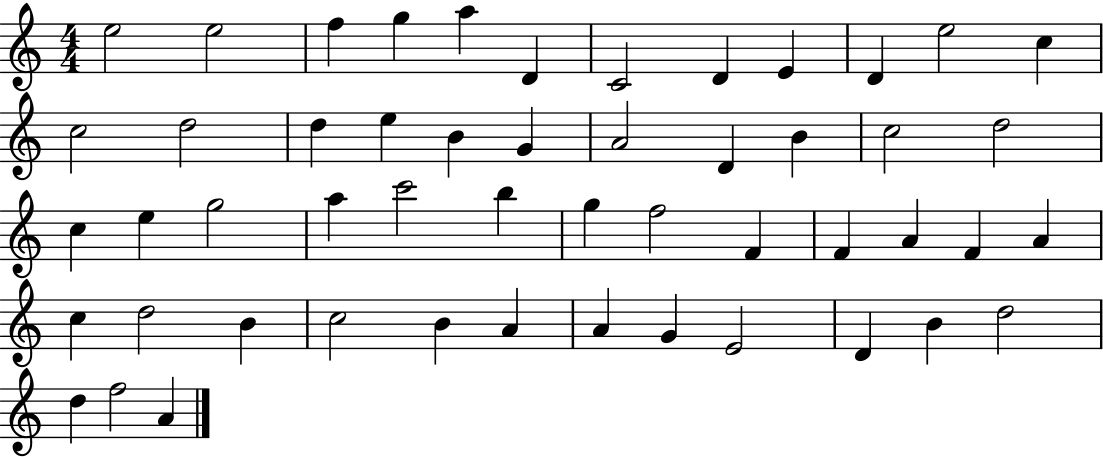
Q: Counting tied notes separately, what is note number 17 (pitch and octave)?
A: B4